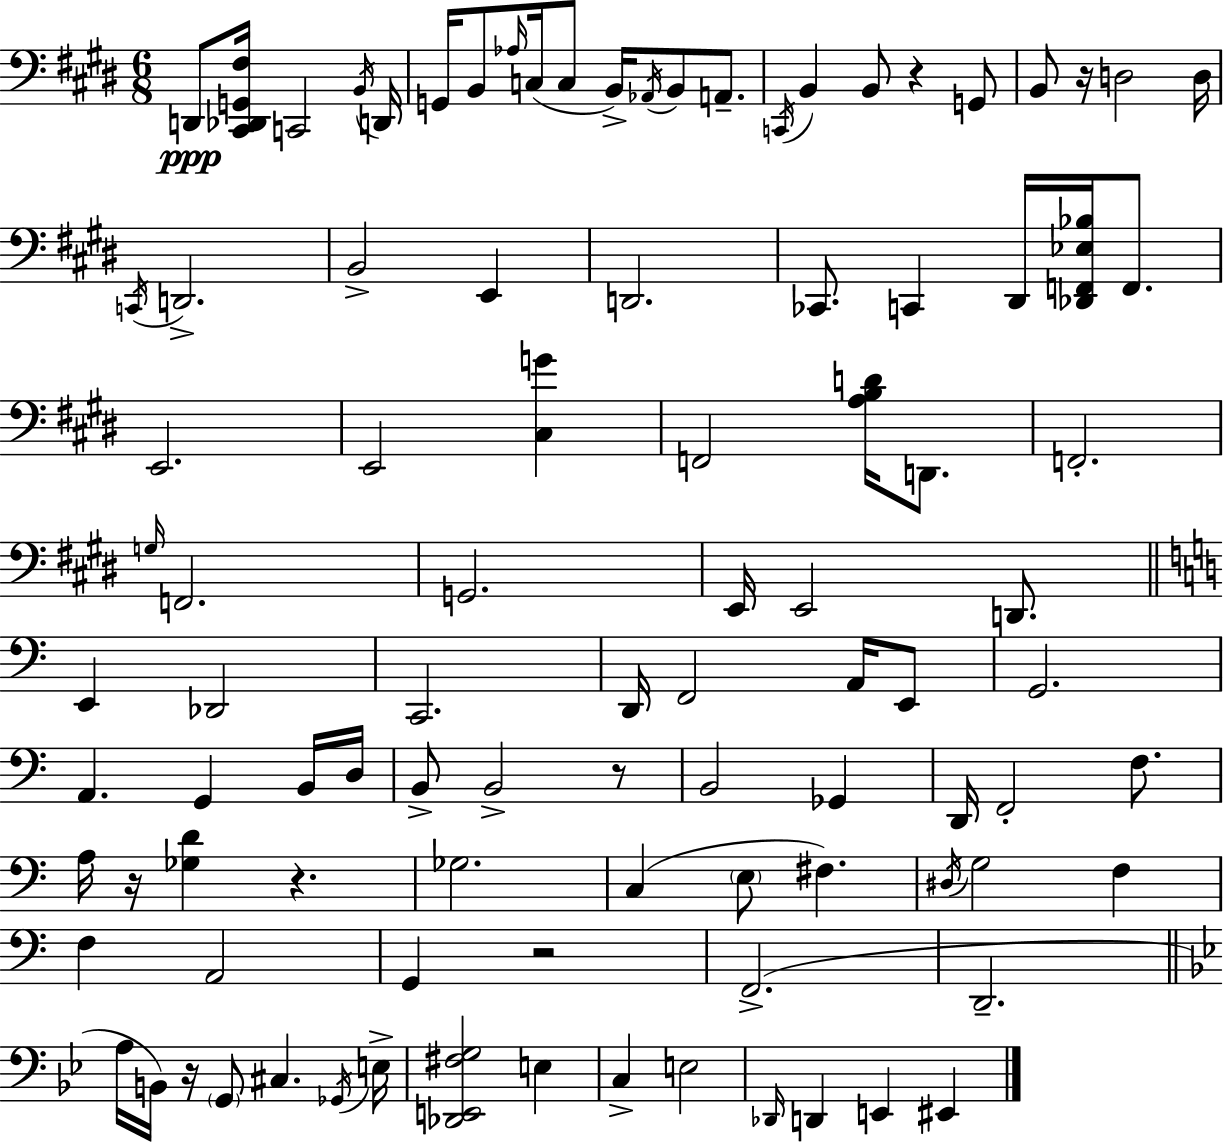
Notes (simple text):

D2/e [C#2,Db2,G2,F#3]/s C2/h {B2/s} D2/s G2/s B2/e {Ab3/s} C3/s C3/e B2/s {Ab2/s} B2/e A2/e. {C2/s} B2/q B2/e R/q G2/e B2/e R/s D3/h D3/s {C2/s} D2/h. B2/h E2/q D2/h. Cb2/e. C2/q D#2/s [Db2,F2,Eb3,Bb3]/s F2/e. E2/h. E2/h [C#3,G4]/q F2/h [A3,B3,D4]/s D2/e. F2/h. {G3/s} F2/h. G2/h. E2/s E2/h D2/e. E2/q Db2/h C2/h. D2/s F2/h A2/s E2/e G2/h. A2/q. G2/q B2/s D3/s B2/e B2/h R/e B2/h Gb2/q D2/s F2/h F3/e. A3/s R/s [Gb3,D4]/q R/q. Gb3/h. C3/q E3/e F#3/q. {D#3/s} G3/h F3/q F3/q A2/h G2/q R/h F2/h. D2/h. A3/s B2/s R/s G2/e C#3/q. {Gb2/s} E3/s [Db2,E2,F#3,G3]/h E3/q C3/q E3/h {Db2/s} D2/q E2/q E#2/q